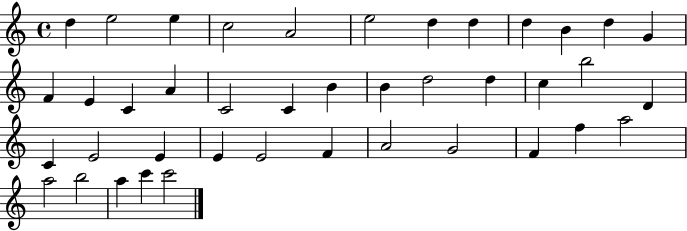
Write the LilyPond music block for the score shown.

{
  \clef treble
  \time 4/4
  \defaultTimeSignature
  \key c \major
  d''4 e''2 e''4 | c''2 a'2 | e''2 d''4 d''4 | d''4 b'4 d''4 g'4 | \break f'4 e'4 c'4 a'4 | c'2 c'4 b'4 | b'4 d''2 d''4 | c''4 b''2 d'4 | \break c'4 e'2 e'4 | e'4 e'2 f'4 | a'2 g'2 | f'4 f''4 a''2 | \break a''2 b''2 | a''4 c'''4 c'''2 | \bar "|."
}